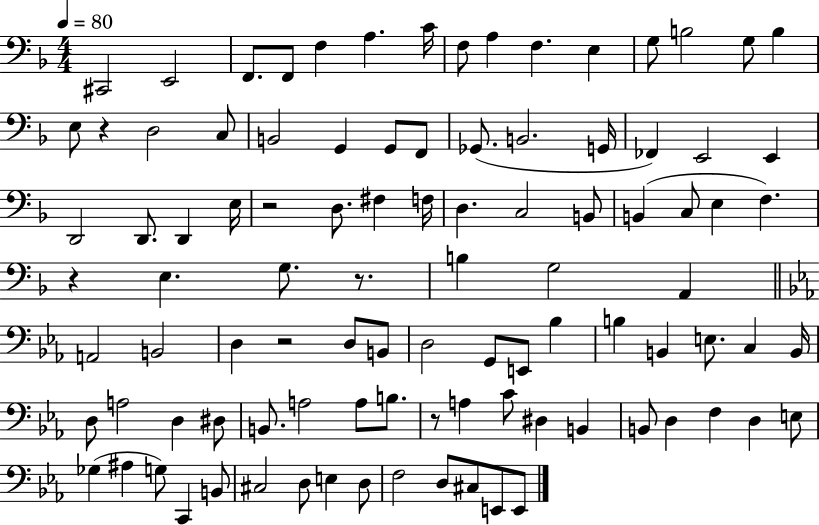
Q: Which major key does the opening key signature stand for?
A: F major